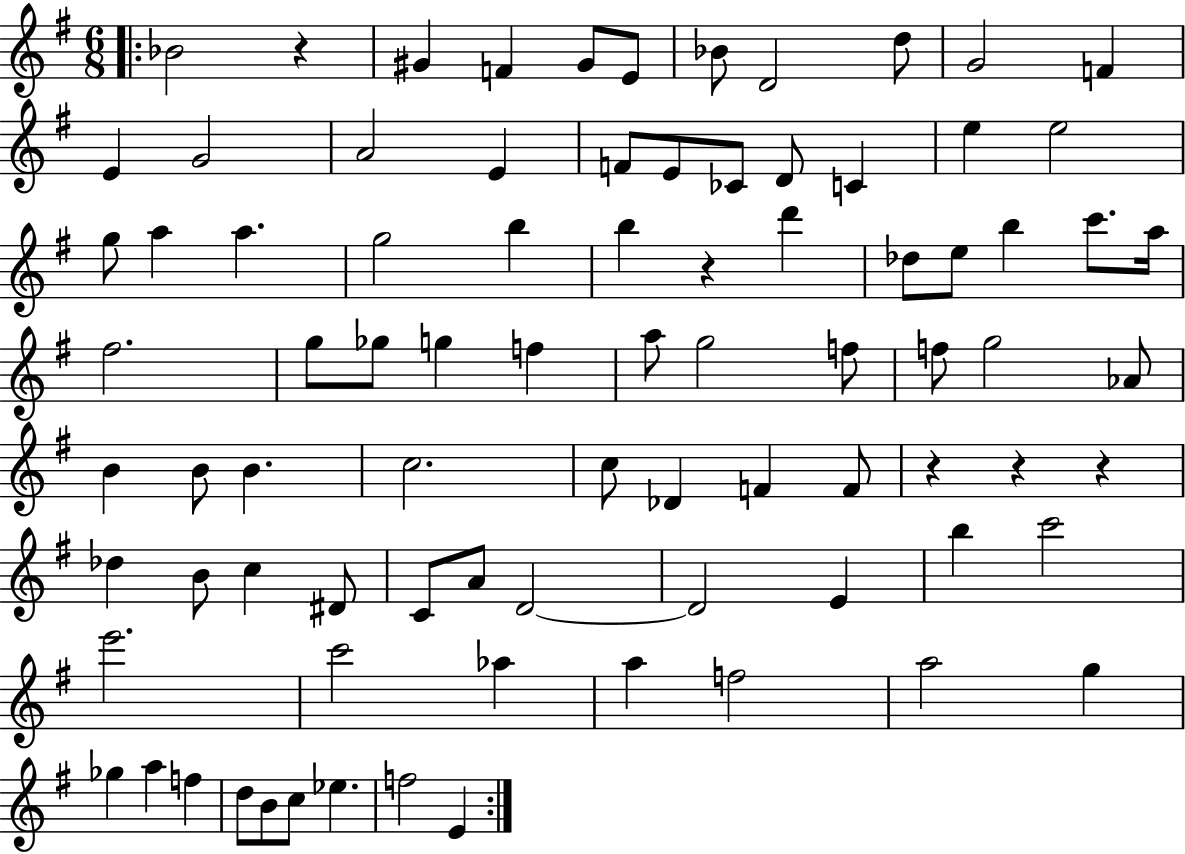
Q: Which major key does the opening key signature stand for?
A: G major